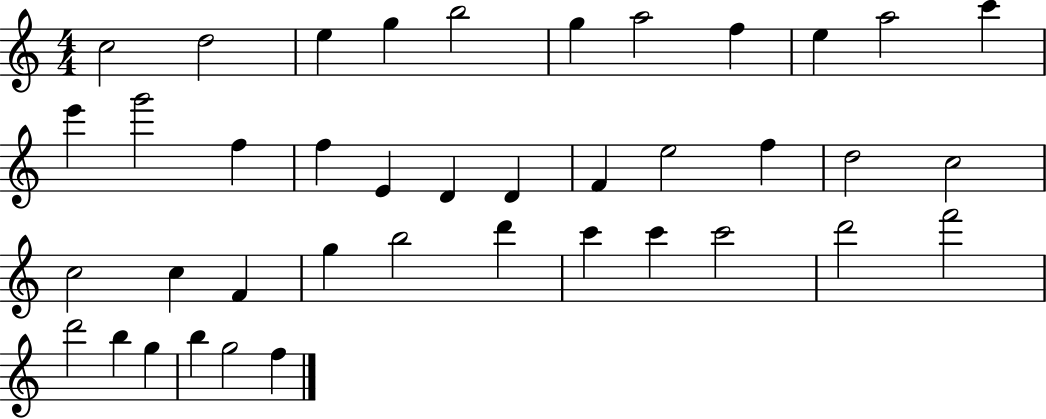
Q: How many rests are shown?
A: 0